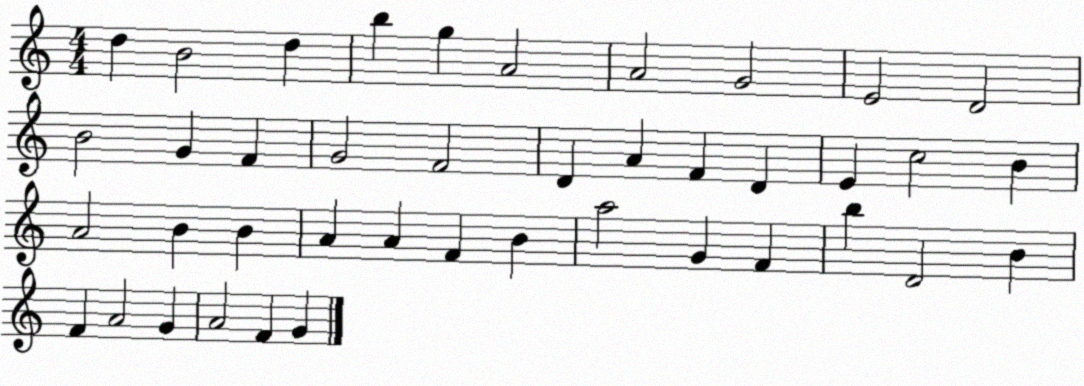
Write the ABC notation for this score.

X:1
T:
M:4/4
L:1/8
K:C
d2 B4 d2 | b2 g2 A4 | A4 G4 | E4 D4 |
B4 G2 F2 | G4 F4 | D2 A2 F2 D2 | E2 c4 B2 |
A4 B2 B2 | A2 A2 F2 B2 | a4 G2 F2 | b2 D4 B2 |
F2 A4 G2 | A4 F2 G2 |]